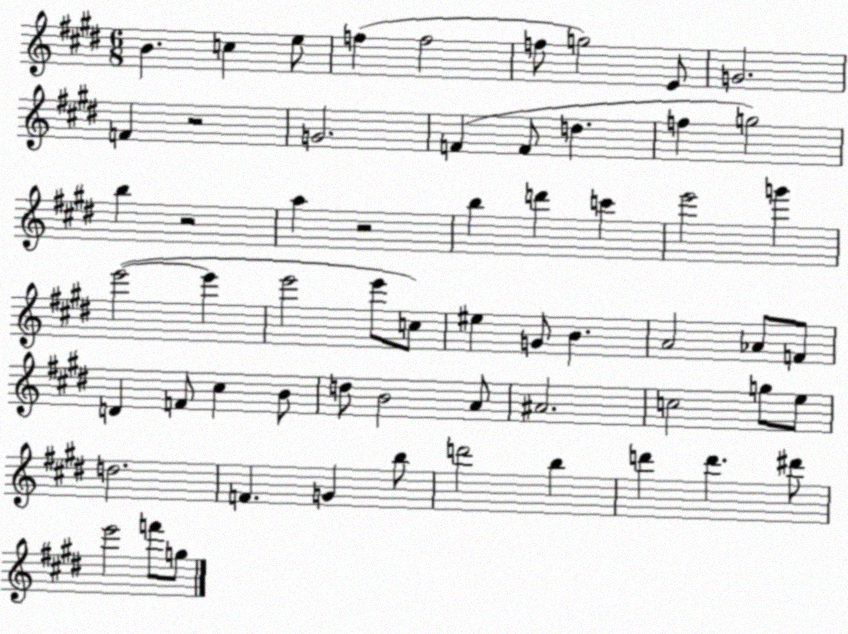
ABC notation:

X:1
T:
M:6/8
L:1/8
K:E
B3 =c2 e | (=f2 =f4 | =f =g4) E | =G6 |
=F2 z4 | =G6 | (=F2 =F =d3 | =f2 =g4) |
b2 z4 | a2 z4 | b2 =d'2 =c'2 | e'4 =g'2 |
(e'4- e'2 | e'4 e' =c) | ^e2 =G B3 | A4 _A =F |
=D2 =F c2 B | =d B4 A | ^A6 | =c4 =g e |
=d6 | =F3 =G2 b | =d'4 b2 | =d'2 =d'3 ^d' |
e'4 =f' =g |]